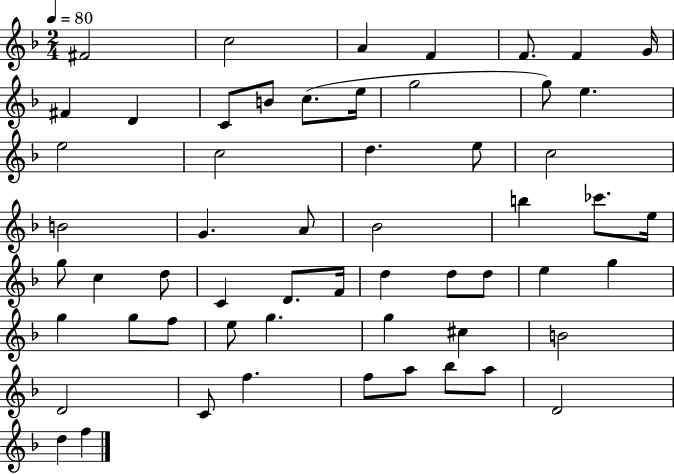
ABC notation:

X:1
T:
M:2/4
L:1/8
Q:1/4=80
K:F
^F4 | c4 | A2 F2 | F3/2 F2 G/2 |
^F2 D2 | C =B (c3/2 e/2 | g4 | g) e3 |
e4 | c4 | d3 e | c4 |
=B4 | G3 A | B4 | =b2 _c'3/2 e/2 |
g c2 d | C2 D3/2 F/2 | d2 d d | e2 g2 |
g2 g f | e g3 | g2 ^c2 | =B4 |
D4 | C f3 | f a b a | D4 |
d2 f2 |]